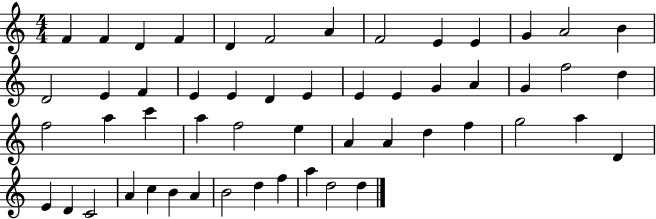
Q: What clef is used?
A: treble